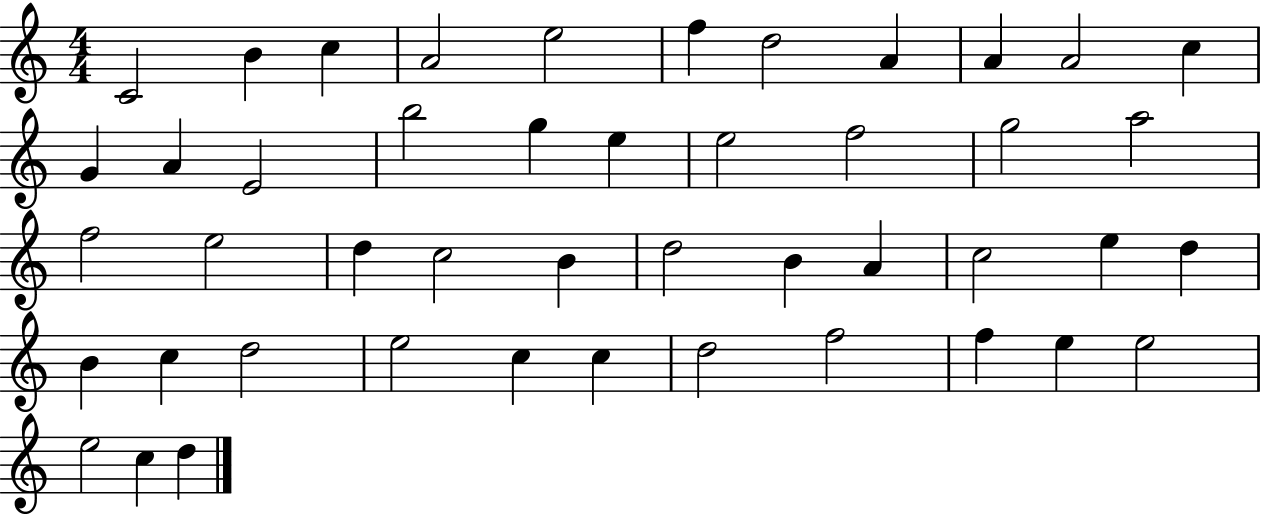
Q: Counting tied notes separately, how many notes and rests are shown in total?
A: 46